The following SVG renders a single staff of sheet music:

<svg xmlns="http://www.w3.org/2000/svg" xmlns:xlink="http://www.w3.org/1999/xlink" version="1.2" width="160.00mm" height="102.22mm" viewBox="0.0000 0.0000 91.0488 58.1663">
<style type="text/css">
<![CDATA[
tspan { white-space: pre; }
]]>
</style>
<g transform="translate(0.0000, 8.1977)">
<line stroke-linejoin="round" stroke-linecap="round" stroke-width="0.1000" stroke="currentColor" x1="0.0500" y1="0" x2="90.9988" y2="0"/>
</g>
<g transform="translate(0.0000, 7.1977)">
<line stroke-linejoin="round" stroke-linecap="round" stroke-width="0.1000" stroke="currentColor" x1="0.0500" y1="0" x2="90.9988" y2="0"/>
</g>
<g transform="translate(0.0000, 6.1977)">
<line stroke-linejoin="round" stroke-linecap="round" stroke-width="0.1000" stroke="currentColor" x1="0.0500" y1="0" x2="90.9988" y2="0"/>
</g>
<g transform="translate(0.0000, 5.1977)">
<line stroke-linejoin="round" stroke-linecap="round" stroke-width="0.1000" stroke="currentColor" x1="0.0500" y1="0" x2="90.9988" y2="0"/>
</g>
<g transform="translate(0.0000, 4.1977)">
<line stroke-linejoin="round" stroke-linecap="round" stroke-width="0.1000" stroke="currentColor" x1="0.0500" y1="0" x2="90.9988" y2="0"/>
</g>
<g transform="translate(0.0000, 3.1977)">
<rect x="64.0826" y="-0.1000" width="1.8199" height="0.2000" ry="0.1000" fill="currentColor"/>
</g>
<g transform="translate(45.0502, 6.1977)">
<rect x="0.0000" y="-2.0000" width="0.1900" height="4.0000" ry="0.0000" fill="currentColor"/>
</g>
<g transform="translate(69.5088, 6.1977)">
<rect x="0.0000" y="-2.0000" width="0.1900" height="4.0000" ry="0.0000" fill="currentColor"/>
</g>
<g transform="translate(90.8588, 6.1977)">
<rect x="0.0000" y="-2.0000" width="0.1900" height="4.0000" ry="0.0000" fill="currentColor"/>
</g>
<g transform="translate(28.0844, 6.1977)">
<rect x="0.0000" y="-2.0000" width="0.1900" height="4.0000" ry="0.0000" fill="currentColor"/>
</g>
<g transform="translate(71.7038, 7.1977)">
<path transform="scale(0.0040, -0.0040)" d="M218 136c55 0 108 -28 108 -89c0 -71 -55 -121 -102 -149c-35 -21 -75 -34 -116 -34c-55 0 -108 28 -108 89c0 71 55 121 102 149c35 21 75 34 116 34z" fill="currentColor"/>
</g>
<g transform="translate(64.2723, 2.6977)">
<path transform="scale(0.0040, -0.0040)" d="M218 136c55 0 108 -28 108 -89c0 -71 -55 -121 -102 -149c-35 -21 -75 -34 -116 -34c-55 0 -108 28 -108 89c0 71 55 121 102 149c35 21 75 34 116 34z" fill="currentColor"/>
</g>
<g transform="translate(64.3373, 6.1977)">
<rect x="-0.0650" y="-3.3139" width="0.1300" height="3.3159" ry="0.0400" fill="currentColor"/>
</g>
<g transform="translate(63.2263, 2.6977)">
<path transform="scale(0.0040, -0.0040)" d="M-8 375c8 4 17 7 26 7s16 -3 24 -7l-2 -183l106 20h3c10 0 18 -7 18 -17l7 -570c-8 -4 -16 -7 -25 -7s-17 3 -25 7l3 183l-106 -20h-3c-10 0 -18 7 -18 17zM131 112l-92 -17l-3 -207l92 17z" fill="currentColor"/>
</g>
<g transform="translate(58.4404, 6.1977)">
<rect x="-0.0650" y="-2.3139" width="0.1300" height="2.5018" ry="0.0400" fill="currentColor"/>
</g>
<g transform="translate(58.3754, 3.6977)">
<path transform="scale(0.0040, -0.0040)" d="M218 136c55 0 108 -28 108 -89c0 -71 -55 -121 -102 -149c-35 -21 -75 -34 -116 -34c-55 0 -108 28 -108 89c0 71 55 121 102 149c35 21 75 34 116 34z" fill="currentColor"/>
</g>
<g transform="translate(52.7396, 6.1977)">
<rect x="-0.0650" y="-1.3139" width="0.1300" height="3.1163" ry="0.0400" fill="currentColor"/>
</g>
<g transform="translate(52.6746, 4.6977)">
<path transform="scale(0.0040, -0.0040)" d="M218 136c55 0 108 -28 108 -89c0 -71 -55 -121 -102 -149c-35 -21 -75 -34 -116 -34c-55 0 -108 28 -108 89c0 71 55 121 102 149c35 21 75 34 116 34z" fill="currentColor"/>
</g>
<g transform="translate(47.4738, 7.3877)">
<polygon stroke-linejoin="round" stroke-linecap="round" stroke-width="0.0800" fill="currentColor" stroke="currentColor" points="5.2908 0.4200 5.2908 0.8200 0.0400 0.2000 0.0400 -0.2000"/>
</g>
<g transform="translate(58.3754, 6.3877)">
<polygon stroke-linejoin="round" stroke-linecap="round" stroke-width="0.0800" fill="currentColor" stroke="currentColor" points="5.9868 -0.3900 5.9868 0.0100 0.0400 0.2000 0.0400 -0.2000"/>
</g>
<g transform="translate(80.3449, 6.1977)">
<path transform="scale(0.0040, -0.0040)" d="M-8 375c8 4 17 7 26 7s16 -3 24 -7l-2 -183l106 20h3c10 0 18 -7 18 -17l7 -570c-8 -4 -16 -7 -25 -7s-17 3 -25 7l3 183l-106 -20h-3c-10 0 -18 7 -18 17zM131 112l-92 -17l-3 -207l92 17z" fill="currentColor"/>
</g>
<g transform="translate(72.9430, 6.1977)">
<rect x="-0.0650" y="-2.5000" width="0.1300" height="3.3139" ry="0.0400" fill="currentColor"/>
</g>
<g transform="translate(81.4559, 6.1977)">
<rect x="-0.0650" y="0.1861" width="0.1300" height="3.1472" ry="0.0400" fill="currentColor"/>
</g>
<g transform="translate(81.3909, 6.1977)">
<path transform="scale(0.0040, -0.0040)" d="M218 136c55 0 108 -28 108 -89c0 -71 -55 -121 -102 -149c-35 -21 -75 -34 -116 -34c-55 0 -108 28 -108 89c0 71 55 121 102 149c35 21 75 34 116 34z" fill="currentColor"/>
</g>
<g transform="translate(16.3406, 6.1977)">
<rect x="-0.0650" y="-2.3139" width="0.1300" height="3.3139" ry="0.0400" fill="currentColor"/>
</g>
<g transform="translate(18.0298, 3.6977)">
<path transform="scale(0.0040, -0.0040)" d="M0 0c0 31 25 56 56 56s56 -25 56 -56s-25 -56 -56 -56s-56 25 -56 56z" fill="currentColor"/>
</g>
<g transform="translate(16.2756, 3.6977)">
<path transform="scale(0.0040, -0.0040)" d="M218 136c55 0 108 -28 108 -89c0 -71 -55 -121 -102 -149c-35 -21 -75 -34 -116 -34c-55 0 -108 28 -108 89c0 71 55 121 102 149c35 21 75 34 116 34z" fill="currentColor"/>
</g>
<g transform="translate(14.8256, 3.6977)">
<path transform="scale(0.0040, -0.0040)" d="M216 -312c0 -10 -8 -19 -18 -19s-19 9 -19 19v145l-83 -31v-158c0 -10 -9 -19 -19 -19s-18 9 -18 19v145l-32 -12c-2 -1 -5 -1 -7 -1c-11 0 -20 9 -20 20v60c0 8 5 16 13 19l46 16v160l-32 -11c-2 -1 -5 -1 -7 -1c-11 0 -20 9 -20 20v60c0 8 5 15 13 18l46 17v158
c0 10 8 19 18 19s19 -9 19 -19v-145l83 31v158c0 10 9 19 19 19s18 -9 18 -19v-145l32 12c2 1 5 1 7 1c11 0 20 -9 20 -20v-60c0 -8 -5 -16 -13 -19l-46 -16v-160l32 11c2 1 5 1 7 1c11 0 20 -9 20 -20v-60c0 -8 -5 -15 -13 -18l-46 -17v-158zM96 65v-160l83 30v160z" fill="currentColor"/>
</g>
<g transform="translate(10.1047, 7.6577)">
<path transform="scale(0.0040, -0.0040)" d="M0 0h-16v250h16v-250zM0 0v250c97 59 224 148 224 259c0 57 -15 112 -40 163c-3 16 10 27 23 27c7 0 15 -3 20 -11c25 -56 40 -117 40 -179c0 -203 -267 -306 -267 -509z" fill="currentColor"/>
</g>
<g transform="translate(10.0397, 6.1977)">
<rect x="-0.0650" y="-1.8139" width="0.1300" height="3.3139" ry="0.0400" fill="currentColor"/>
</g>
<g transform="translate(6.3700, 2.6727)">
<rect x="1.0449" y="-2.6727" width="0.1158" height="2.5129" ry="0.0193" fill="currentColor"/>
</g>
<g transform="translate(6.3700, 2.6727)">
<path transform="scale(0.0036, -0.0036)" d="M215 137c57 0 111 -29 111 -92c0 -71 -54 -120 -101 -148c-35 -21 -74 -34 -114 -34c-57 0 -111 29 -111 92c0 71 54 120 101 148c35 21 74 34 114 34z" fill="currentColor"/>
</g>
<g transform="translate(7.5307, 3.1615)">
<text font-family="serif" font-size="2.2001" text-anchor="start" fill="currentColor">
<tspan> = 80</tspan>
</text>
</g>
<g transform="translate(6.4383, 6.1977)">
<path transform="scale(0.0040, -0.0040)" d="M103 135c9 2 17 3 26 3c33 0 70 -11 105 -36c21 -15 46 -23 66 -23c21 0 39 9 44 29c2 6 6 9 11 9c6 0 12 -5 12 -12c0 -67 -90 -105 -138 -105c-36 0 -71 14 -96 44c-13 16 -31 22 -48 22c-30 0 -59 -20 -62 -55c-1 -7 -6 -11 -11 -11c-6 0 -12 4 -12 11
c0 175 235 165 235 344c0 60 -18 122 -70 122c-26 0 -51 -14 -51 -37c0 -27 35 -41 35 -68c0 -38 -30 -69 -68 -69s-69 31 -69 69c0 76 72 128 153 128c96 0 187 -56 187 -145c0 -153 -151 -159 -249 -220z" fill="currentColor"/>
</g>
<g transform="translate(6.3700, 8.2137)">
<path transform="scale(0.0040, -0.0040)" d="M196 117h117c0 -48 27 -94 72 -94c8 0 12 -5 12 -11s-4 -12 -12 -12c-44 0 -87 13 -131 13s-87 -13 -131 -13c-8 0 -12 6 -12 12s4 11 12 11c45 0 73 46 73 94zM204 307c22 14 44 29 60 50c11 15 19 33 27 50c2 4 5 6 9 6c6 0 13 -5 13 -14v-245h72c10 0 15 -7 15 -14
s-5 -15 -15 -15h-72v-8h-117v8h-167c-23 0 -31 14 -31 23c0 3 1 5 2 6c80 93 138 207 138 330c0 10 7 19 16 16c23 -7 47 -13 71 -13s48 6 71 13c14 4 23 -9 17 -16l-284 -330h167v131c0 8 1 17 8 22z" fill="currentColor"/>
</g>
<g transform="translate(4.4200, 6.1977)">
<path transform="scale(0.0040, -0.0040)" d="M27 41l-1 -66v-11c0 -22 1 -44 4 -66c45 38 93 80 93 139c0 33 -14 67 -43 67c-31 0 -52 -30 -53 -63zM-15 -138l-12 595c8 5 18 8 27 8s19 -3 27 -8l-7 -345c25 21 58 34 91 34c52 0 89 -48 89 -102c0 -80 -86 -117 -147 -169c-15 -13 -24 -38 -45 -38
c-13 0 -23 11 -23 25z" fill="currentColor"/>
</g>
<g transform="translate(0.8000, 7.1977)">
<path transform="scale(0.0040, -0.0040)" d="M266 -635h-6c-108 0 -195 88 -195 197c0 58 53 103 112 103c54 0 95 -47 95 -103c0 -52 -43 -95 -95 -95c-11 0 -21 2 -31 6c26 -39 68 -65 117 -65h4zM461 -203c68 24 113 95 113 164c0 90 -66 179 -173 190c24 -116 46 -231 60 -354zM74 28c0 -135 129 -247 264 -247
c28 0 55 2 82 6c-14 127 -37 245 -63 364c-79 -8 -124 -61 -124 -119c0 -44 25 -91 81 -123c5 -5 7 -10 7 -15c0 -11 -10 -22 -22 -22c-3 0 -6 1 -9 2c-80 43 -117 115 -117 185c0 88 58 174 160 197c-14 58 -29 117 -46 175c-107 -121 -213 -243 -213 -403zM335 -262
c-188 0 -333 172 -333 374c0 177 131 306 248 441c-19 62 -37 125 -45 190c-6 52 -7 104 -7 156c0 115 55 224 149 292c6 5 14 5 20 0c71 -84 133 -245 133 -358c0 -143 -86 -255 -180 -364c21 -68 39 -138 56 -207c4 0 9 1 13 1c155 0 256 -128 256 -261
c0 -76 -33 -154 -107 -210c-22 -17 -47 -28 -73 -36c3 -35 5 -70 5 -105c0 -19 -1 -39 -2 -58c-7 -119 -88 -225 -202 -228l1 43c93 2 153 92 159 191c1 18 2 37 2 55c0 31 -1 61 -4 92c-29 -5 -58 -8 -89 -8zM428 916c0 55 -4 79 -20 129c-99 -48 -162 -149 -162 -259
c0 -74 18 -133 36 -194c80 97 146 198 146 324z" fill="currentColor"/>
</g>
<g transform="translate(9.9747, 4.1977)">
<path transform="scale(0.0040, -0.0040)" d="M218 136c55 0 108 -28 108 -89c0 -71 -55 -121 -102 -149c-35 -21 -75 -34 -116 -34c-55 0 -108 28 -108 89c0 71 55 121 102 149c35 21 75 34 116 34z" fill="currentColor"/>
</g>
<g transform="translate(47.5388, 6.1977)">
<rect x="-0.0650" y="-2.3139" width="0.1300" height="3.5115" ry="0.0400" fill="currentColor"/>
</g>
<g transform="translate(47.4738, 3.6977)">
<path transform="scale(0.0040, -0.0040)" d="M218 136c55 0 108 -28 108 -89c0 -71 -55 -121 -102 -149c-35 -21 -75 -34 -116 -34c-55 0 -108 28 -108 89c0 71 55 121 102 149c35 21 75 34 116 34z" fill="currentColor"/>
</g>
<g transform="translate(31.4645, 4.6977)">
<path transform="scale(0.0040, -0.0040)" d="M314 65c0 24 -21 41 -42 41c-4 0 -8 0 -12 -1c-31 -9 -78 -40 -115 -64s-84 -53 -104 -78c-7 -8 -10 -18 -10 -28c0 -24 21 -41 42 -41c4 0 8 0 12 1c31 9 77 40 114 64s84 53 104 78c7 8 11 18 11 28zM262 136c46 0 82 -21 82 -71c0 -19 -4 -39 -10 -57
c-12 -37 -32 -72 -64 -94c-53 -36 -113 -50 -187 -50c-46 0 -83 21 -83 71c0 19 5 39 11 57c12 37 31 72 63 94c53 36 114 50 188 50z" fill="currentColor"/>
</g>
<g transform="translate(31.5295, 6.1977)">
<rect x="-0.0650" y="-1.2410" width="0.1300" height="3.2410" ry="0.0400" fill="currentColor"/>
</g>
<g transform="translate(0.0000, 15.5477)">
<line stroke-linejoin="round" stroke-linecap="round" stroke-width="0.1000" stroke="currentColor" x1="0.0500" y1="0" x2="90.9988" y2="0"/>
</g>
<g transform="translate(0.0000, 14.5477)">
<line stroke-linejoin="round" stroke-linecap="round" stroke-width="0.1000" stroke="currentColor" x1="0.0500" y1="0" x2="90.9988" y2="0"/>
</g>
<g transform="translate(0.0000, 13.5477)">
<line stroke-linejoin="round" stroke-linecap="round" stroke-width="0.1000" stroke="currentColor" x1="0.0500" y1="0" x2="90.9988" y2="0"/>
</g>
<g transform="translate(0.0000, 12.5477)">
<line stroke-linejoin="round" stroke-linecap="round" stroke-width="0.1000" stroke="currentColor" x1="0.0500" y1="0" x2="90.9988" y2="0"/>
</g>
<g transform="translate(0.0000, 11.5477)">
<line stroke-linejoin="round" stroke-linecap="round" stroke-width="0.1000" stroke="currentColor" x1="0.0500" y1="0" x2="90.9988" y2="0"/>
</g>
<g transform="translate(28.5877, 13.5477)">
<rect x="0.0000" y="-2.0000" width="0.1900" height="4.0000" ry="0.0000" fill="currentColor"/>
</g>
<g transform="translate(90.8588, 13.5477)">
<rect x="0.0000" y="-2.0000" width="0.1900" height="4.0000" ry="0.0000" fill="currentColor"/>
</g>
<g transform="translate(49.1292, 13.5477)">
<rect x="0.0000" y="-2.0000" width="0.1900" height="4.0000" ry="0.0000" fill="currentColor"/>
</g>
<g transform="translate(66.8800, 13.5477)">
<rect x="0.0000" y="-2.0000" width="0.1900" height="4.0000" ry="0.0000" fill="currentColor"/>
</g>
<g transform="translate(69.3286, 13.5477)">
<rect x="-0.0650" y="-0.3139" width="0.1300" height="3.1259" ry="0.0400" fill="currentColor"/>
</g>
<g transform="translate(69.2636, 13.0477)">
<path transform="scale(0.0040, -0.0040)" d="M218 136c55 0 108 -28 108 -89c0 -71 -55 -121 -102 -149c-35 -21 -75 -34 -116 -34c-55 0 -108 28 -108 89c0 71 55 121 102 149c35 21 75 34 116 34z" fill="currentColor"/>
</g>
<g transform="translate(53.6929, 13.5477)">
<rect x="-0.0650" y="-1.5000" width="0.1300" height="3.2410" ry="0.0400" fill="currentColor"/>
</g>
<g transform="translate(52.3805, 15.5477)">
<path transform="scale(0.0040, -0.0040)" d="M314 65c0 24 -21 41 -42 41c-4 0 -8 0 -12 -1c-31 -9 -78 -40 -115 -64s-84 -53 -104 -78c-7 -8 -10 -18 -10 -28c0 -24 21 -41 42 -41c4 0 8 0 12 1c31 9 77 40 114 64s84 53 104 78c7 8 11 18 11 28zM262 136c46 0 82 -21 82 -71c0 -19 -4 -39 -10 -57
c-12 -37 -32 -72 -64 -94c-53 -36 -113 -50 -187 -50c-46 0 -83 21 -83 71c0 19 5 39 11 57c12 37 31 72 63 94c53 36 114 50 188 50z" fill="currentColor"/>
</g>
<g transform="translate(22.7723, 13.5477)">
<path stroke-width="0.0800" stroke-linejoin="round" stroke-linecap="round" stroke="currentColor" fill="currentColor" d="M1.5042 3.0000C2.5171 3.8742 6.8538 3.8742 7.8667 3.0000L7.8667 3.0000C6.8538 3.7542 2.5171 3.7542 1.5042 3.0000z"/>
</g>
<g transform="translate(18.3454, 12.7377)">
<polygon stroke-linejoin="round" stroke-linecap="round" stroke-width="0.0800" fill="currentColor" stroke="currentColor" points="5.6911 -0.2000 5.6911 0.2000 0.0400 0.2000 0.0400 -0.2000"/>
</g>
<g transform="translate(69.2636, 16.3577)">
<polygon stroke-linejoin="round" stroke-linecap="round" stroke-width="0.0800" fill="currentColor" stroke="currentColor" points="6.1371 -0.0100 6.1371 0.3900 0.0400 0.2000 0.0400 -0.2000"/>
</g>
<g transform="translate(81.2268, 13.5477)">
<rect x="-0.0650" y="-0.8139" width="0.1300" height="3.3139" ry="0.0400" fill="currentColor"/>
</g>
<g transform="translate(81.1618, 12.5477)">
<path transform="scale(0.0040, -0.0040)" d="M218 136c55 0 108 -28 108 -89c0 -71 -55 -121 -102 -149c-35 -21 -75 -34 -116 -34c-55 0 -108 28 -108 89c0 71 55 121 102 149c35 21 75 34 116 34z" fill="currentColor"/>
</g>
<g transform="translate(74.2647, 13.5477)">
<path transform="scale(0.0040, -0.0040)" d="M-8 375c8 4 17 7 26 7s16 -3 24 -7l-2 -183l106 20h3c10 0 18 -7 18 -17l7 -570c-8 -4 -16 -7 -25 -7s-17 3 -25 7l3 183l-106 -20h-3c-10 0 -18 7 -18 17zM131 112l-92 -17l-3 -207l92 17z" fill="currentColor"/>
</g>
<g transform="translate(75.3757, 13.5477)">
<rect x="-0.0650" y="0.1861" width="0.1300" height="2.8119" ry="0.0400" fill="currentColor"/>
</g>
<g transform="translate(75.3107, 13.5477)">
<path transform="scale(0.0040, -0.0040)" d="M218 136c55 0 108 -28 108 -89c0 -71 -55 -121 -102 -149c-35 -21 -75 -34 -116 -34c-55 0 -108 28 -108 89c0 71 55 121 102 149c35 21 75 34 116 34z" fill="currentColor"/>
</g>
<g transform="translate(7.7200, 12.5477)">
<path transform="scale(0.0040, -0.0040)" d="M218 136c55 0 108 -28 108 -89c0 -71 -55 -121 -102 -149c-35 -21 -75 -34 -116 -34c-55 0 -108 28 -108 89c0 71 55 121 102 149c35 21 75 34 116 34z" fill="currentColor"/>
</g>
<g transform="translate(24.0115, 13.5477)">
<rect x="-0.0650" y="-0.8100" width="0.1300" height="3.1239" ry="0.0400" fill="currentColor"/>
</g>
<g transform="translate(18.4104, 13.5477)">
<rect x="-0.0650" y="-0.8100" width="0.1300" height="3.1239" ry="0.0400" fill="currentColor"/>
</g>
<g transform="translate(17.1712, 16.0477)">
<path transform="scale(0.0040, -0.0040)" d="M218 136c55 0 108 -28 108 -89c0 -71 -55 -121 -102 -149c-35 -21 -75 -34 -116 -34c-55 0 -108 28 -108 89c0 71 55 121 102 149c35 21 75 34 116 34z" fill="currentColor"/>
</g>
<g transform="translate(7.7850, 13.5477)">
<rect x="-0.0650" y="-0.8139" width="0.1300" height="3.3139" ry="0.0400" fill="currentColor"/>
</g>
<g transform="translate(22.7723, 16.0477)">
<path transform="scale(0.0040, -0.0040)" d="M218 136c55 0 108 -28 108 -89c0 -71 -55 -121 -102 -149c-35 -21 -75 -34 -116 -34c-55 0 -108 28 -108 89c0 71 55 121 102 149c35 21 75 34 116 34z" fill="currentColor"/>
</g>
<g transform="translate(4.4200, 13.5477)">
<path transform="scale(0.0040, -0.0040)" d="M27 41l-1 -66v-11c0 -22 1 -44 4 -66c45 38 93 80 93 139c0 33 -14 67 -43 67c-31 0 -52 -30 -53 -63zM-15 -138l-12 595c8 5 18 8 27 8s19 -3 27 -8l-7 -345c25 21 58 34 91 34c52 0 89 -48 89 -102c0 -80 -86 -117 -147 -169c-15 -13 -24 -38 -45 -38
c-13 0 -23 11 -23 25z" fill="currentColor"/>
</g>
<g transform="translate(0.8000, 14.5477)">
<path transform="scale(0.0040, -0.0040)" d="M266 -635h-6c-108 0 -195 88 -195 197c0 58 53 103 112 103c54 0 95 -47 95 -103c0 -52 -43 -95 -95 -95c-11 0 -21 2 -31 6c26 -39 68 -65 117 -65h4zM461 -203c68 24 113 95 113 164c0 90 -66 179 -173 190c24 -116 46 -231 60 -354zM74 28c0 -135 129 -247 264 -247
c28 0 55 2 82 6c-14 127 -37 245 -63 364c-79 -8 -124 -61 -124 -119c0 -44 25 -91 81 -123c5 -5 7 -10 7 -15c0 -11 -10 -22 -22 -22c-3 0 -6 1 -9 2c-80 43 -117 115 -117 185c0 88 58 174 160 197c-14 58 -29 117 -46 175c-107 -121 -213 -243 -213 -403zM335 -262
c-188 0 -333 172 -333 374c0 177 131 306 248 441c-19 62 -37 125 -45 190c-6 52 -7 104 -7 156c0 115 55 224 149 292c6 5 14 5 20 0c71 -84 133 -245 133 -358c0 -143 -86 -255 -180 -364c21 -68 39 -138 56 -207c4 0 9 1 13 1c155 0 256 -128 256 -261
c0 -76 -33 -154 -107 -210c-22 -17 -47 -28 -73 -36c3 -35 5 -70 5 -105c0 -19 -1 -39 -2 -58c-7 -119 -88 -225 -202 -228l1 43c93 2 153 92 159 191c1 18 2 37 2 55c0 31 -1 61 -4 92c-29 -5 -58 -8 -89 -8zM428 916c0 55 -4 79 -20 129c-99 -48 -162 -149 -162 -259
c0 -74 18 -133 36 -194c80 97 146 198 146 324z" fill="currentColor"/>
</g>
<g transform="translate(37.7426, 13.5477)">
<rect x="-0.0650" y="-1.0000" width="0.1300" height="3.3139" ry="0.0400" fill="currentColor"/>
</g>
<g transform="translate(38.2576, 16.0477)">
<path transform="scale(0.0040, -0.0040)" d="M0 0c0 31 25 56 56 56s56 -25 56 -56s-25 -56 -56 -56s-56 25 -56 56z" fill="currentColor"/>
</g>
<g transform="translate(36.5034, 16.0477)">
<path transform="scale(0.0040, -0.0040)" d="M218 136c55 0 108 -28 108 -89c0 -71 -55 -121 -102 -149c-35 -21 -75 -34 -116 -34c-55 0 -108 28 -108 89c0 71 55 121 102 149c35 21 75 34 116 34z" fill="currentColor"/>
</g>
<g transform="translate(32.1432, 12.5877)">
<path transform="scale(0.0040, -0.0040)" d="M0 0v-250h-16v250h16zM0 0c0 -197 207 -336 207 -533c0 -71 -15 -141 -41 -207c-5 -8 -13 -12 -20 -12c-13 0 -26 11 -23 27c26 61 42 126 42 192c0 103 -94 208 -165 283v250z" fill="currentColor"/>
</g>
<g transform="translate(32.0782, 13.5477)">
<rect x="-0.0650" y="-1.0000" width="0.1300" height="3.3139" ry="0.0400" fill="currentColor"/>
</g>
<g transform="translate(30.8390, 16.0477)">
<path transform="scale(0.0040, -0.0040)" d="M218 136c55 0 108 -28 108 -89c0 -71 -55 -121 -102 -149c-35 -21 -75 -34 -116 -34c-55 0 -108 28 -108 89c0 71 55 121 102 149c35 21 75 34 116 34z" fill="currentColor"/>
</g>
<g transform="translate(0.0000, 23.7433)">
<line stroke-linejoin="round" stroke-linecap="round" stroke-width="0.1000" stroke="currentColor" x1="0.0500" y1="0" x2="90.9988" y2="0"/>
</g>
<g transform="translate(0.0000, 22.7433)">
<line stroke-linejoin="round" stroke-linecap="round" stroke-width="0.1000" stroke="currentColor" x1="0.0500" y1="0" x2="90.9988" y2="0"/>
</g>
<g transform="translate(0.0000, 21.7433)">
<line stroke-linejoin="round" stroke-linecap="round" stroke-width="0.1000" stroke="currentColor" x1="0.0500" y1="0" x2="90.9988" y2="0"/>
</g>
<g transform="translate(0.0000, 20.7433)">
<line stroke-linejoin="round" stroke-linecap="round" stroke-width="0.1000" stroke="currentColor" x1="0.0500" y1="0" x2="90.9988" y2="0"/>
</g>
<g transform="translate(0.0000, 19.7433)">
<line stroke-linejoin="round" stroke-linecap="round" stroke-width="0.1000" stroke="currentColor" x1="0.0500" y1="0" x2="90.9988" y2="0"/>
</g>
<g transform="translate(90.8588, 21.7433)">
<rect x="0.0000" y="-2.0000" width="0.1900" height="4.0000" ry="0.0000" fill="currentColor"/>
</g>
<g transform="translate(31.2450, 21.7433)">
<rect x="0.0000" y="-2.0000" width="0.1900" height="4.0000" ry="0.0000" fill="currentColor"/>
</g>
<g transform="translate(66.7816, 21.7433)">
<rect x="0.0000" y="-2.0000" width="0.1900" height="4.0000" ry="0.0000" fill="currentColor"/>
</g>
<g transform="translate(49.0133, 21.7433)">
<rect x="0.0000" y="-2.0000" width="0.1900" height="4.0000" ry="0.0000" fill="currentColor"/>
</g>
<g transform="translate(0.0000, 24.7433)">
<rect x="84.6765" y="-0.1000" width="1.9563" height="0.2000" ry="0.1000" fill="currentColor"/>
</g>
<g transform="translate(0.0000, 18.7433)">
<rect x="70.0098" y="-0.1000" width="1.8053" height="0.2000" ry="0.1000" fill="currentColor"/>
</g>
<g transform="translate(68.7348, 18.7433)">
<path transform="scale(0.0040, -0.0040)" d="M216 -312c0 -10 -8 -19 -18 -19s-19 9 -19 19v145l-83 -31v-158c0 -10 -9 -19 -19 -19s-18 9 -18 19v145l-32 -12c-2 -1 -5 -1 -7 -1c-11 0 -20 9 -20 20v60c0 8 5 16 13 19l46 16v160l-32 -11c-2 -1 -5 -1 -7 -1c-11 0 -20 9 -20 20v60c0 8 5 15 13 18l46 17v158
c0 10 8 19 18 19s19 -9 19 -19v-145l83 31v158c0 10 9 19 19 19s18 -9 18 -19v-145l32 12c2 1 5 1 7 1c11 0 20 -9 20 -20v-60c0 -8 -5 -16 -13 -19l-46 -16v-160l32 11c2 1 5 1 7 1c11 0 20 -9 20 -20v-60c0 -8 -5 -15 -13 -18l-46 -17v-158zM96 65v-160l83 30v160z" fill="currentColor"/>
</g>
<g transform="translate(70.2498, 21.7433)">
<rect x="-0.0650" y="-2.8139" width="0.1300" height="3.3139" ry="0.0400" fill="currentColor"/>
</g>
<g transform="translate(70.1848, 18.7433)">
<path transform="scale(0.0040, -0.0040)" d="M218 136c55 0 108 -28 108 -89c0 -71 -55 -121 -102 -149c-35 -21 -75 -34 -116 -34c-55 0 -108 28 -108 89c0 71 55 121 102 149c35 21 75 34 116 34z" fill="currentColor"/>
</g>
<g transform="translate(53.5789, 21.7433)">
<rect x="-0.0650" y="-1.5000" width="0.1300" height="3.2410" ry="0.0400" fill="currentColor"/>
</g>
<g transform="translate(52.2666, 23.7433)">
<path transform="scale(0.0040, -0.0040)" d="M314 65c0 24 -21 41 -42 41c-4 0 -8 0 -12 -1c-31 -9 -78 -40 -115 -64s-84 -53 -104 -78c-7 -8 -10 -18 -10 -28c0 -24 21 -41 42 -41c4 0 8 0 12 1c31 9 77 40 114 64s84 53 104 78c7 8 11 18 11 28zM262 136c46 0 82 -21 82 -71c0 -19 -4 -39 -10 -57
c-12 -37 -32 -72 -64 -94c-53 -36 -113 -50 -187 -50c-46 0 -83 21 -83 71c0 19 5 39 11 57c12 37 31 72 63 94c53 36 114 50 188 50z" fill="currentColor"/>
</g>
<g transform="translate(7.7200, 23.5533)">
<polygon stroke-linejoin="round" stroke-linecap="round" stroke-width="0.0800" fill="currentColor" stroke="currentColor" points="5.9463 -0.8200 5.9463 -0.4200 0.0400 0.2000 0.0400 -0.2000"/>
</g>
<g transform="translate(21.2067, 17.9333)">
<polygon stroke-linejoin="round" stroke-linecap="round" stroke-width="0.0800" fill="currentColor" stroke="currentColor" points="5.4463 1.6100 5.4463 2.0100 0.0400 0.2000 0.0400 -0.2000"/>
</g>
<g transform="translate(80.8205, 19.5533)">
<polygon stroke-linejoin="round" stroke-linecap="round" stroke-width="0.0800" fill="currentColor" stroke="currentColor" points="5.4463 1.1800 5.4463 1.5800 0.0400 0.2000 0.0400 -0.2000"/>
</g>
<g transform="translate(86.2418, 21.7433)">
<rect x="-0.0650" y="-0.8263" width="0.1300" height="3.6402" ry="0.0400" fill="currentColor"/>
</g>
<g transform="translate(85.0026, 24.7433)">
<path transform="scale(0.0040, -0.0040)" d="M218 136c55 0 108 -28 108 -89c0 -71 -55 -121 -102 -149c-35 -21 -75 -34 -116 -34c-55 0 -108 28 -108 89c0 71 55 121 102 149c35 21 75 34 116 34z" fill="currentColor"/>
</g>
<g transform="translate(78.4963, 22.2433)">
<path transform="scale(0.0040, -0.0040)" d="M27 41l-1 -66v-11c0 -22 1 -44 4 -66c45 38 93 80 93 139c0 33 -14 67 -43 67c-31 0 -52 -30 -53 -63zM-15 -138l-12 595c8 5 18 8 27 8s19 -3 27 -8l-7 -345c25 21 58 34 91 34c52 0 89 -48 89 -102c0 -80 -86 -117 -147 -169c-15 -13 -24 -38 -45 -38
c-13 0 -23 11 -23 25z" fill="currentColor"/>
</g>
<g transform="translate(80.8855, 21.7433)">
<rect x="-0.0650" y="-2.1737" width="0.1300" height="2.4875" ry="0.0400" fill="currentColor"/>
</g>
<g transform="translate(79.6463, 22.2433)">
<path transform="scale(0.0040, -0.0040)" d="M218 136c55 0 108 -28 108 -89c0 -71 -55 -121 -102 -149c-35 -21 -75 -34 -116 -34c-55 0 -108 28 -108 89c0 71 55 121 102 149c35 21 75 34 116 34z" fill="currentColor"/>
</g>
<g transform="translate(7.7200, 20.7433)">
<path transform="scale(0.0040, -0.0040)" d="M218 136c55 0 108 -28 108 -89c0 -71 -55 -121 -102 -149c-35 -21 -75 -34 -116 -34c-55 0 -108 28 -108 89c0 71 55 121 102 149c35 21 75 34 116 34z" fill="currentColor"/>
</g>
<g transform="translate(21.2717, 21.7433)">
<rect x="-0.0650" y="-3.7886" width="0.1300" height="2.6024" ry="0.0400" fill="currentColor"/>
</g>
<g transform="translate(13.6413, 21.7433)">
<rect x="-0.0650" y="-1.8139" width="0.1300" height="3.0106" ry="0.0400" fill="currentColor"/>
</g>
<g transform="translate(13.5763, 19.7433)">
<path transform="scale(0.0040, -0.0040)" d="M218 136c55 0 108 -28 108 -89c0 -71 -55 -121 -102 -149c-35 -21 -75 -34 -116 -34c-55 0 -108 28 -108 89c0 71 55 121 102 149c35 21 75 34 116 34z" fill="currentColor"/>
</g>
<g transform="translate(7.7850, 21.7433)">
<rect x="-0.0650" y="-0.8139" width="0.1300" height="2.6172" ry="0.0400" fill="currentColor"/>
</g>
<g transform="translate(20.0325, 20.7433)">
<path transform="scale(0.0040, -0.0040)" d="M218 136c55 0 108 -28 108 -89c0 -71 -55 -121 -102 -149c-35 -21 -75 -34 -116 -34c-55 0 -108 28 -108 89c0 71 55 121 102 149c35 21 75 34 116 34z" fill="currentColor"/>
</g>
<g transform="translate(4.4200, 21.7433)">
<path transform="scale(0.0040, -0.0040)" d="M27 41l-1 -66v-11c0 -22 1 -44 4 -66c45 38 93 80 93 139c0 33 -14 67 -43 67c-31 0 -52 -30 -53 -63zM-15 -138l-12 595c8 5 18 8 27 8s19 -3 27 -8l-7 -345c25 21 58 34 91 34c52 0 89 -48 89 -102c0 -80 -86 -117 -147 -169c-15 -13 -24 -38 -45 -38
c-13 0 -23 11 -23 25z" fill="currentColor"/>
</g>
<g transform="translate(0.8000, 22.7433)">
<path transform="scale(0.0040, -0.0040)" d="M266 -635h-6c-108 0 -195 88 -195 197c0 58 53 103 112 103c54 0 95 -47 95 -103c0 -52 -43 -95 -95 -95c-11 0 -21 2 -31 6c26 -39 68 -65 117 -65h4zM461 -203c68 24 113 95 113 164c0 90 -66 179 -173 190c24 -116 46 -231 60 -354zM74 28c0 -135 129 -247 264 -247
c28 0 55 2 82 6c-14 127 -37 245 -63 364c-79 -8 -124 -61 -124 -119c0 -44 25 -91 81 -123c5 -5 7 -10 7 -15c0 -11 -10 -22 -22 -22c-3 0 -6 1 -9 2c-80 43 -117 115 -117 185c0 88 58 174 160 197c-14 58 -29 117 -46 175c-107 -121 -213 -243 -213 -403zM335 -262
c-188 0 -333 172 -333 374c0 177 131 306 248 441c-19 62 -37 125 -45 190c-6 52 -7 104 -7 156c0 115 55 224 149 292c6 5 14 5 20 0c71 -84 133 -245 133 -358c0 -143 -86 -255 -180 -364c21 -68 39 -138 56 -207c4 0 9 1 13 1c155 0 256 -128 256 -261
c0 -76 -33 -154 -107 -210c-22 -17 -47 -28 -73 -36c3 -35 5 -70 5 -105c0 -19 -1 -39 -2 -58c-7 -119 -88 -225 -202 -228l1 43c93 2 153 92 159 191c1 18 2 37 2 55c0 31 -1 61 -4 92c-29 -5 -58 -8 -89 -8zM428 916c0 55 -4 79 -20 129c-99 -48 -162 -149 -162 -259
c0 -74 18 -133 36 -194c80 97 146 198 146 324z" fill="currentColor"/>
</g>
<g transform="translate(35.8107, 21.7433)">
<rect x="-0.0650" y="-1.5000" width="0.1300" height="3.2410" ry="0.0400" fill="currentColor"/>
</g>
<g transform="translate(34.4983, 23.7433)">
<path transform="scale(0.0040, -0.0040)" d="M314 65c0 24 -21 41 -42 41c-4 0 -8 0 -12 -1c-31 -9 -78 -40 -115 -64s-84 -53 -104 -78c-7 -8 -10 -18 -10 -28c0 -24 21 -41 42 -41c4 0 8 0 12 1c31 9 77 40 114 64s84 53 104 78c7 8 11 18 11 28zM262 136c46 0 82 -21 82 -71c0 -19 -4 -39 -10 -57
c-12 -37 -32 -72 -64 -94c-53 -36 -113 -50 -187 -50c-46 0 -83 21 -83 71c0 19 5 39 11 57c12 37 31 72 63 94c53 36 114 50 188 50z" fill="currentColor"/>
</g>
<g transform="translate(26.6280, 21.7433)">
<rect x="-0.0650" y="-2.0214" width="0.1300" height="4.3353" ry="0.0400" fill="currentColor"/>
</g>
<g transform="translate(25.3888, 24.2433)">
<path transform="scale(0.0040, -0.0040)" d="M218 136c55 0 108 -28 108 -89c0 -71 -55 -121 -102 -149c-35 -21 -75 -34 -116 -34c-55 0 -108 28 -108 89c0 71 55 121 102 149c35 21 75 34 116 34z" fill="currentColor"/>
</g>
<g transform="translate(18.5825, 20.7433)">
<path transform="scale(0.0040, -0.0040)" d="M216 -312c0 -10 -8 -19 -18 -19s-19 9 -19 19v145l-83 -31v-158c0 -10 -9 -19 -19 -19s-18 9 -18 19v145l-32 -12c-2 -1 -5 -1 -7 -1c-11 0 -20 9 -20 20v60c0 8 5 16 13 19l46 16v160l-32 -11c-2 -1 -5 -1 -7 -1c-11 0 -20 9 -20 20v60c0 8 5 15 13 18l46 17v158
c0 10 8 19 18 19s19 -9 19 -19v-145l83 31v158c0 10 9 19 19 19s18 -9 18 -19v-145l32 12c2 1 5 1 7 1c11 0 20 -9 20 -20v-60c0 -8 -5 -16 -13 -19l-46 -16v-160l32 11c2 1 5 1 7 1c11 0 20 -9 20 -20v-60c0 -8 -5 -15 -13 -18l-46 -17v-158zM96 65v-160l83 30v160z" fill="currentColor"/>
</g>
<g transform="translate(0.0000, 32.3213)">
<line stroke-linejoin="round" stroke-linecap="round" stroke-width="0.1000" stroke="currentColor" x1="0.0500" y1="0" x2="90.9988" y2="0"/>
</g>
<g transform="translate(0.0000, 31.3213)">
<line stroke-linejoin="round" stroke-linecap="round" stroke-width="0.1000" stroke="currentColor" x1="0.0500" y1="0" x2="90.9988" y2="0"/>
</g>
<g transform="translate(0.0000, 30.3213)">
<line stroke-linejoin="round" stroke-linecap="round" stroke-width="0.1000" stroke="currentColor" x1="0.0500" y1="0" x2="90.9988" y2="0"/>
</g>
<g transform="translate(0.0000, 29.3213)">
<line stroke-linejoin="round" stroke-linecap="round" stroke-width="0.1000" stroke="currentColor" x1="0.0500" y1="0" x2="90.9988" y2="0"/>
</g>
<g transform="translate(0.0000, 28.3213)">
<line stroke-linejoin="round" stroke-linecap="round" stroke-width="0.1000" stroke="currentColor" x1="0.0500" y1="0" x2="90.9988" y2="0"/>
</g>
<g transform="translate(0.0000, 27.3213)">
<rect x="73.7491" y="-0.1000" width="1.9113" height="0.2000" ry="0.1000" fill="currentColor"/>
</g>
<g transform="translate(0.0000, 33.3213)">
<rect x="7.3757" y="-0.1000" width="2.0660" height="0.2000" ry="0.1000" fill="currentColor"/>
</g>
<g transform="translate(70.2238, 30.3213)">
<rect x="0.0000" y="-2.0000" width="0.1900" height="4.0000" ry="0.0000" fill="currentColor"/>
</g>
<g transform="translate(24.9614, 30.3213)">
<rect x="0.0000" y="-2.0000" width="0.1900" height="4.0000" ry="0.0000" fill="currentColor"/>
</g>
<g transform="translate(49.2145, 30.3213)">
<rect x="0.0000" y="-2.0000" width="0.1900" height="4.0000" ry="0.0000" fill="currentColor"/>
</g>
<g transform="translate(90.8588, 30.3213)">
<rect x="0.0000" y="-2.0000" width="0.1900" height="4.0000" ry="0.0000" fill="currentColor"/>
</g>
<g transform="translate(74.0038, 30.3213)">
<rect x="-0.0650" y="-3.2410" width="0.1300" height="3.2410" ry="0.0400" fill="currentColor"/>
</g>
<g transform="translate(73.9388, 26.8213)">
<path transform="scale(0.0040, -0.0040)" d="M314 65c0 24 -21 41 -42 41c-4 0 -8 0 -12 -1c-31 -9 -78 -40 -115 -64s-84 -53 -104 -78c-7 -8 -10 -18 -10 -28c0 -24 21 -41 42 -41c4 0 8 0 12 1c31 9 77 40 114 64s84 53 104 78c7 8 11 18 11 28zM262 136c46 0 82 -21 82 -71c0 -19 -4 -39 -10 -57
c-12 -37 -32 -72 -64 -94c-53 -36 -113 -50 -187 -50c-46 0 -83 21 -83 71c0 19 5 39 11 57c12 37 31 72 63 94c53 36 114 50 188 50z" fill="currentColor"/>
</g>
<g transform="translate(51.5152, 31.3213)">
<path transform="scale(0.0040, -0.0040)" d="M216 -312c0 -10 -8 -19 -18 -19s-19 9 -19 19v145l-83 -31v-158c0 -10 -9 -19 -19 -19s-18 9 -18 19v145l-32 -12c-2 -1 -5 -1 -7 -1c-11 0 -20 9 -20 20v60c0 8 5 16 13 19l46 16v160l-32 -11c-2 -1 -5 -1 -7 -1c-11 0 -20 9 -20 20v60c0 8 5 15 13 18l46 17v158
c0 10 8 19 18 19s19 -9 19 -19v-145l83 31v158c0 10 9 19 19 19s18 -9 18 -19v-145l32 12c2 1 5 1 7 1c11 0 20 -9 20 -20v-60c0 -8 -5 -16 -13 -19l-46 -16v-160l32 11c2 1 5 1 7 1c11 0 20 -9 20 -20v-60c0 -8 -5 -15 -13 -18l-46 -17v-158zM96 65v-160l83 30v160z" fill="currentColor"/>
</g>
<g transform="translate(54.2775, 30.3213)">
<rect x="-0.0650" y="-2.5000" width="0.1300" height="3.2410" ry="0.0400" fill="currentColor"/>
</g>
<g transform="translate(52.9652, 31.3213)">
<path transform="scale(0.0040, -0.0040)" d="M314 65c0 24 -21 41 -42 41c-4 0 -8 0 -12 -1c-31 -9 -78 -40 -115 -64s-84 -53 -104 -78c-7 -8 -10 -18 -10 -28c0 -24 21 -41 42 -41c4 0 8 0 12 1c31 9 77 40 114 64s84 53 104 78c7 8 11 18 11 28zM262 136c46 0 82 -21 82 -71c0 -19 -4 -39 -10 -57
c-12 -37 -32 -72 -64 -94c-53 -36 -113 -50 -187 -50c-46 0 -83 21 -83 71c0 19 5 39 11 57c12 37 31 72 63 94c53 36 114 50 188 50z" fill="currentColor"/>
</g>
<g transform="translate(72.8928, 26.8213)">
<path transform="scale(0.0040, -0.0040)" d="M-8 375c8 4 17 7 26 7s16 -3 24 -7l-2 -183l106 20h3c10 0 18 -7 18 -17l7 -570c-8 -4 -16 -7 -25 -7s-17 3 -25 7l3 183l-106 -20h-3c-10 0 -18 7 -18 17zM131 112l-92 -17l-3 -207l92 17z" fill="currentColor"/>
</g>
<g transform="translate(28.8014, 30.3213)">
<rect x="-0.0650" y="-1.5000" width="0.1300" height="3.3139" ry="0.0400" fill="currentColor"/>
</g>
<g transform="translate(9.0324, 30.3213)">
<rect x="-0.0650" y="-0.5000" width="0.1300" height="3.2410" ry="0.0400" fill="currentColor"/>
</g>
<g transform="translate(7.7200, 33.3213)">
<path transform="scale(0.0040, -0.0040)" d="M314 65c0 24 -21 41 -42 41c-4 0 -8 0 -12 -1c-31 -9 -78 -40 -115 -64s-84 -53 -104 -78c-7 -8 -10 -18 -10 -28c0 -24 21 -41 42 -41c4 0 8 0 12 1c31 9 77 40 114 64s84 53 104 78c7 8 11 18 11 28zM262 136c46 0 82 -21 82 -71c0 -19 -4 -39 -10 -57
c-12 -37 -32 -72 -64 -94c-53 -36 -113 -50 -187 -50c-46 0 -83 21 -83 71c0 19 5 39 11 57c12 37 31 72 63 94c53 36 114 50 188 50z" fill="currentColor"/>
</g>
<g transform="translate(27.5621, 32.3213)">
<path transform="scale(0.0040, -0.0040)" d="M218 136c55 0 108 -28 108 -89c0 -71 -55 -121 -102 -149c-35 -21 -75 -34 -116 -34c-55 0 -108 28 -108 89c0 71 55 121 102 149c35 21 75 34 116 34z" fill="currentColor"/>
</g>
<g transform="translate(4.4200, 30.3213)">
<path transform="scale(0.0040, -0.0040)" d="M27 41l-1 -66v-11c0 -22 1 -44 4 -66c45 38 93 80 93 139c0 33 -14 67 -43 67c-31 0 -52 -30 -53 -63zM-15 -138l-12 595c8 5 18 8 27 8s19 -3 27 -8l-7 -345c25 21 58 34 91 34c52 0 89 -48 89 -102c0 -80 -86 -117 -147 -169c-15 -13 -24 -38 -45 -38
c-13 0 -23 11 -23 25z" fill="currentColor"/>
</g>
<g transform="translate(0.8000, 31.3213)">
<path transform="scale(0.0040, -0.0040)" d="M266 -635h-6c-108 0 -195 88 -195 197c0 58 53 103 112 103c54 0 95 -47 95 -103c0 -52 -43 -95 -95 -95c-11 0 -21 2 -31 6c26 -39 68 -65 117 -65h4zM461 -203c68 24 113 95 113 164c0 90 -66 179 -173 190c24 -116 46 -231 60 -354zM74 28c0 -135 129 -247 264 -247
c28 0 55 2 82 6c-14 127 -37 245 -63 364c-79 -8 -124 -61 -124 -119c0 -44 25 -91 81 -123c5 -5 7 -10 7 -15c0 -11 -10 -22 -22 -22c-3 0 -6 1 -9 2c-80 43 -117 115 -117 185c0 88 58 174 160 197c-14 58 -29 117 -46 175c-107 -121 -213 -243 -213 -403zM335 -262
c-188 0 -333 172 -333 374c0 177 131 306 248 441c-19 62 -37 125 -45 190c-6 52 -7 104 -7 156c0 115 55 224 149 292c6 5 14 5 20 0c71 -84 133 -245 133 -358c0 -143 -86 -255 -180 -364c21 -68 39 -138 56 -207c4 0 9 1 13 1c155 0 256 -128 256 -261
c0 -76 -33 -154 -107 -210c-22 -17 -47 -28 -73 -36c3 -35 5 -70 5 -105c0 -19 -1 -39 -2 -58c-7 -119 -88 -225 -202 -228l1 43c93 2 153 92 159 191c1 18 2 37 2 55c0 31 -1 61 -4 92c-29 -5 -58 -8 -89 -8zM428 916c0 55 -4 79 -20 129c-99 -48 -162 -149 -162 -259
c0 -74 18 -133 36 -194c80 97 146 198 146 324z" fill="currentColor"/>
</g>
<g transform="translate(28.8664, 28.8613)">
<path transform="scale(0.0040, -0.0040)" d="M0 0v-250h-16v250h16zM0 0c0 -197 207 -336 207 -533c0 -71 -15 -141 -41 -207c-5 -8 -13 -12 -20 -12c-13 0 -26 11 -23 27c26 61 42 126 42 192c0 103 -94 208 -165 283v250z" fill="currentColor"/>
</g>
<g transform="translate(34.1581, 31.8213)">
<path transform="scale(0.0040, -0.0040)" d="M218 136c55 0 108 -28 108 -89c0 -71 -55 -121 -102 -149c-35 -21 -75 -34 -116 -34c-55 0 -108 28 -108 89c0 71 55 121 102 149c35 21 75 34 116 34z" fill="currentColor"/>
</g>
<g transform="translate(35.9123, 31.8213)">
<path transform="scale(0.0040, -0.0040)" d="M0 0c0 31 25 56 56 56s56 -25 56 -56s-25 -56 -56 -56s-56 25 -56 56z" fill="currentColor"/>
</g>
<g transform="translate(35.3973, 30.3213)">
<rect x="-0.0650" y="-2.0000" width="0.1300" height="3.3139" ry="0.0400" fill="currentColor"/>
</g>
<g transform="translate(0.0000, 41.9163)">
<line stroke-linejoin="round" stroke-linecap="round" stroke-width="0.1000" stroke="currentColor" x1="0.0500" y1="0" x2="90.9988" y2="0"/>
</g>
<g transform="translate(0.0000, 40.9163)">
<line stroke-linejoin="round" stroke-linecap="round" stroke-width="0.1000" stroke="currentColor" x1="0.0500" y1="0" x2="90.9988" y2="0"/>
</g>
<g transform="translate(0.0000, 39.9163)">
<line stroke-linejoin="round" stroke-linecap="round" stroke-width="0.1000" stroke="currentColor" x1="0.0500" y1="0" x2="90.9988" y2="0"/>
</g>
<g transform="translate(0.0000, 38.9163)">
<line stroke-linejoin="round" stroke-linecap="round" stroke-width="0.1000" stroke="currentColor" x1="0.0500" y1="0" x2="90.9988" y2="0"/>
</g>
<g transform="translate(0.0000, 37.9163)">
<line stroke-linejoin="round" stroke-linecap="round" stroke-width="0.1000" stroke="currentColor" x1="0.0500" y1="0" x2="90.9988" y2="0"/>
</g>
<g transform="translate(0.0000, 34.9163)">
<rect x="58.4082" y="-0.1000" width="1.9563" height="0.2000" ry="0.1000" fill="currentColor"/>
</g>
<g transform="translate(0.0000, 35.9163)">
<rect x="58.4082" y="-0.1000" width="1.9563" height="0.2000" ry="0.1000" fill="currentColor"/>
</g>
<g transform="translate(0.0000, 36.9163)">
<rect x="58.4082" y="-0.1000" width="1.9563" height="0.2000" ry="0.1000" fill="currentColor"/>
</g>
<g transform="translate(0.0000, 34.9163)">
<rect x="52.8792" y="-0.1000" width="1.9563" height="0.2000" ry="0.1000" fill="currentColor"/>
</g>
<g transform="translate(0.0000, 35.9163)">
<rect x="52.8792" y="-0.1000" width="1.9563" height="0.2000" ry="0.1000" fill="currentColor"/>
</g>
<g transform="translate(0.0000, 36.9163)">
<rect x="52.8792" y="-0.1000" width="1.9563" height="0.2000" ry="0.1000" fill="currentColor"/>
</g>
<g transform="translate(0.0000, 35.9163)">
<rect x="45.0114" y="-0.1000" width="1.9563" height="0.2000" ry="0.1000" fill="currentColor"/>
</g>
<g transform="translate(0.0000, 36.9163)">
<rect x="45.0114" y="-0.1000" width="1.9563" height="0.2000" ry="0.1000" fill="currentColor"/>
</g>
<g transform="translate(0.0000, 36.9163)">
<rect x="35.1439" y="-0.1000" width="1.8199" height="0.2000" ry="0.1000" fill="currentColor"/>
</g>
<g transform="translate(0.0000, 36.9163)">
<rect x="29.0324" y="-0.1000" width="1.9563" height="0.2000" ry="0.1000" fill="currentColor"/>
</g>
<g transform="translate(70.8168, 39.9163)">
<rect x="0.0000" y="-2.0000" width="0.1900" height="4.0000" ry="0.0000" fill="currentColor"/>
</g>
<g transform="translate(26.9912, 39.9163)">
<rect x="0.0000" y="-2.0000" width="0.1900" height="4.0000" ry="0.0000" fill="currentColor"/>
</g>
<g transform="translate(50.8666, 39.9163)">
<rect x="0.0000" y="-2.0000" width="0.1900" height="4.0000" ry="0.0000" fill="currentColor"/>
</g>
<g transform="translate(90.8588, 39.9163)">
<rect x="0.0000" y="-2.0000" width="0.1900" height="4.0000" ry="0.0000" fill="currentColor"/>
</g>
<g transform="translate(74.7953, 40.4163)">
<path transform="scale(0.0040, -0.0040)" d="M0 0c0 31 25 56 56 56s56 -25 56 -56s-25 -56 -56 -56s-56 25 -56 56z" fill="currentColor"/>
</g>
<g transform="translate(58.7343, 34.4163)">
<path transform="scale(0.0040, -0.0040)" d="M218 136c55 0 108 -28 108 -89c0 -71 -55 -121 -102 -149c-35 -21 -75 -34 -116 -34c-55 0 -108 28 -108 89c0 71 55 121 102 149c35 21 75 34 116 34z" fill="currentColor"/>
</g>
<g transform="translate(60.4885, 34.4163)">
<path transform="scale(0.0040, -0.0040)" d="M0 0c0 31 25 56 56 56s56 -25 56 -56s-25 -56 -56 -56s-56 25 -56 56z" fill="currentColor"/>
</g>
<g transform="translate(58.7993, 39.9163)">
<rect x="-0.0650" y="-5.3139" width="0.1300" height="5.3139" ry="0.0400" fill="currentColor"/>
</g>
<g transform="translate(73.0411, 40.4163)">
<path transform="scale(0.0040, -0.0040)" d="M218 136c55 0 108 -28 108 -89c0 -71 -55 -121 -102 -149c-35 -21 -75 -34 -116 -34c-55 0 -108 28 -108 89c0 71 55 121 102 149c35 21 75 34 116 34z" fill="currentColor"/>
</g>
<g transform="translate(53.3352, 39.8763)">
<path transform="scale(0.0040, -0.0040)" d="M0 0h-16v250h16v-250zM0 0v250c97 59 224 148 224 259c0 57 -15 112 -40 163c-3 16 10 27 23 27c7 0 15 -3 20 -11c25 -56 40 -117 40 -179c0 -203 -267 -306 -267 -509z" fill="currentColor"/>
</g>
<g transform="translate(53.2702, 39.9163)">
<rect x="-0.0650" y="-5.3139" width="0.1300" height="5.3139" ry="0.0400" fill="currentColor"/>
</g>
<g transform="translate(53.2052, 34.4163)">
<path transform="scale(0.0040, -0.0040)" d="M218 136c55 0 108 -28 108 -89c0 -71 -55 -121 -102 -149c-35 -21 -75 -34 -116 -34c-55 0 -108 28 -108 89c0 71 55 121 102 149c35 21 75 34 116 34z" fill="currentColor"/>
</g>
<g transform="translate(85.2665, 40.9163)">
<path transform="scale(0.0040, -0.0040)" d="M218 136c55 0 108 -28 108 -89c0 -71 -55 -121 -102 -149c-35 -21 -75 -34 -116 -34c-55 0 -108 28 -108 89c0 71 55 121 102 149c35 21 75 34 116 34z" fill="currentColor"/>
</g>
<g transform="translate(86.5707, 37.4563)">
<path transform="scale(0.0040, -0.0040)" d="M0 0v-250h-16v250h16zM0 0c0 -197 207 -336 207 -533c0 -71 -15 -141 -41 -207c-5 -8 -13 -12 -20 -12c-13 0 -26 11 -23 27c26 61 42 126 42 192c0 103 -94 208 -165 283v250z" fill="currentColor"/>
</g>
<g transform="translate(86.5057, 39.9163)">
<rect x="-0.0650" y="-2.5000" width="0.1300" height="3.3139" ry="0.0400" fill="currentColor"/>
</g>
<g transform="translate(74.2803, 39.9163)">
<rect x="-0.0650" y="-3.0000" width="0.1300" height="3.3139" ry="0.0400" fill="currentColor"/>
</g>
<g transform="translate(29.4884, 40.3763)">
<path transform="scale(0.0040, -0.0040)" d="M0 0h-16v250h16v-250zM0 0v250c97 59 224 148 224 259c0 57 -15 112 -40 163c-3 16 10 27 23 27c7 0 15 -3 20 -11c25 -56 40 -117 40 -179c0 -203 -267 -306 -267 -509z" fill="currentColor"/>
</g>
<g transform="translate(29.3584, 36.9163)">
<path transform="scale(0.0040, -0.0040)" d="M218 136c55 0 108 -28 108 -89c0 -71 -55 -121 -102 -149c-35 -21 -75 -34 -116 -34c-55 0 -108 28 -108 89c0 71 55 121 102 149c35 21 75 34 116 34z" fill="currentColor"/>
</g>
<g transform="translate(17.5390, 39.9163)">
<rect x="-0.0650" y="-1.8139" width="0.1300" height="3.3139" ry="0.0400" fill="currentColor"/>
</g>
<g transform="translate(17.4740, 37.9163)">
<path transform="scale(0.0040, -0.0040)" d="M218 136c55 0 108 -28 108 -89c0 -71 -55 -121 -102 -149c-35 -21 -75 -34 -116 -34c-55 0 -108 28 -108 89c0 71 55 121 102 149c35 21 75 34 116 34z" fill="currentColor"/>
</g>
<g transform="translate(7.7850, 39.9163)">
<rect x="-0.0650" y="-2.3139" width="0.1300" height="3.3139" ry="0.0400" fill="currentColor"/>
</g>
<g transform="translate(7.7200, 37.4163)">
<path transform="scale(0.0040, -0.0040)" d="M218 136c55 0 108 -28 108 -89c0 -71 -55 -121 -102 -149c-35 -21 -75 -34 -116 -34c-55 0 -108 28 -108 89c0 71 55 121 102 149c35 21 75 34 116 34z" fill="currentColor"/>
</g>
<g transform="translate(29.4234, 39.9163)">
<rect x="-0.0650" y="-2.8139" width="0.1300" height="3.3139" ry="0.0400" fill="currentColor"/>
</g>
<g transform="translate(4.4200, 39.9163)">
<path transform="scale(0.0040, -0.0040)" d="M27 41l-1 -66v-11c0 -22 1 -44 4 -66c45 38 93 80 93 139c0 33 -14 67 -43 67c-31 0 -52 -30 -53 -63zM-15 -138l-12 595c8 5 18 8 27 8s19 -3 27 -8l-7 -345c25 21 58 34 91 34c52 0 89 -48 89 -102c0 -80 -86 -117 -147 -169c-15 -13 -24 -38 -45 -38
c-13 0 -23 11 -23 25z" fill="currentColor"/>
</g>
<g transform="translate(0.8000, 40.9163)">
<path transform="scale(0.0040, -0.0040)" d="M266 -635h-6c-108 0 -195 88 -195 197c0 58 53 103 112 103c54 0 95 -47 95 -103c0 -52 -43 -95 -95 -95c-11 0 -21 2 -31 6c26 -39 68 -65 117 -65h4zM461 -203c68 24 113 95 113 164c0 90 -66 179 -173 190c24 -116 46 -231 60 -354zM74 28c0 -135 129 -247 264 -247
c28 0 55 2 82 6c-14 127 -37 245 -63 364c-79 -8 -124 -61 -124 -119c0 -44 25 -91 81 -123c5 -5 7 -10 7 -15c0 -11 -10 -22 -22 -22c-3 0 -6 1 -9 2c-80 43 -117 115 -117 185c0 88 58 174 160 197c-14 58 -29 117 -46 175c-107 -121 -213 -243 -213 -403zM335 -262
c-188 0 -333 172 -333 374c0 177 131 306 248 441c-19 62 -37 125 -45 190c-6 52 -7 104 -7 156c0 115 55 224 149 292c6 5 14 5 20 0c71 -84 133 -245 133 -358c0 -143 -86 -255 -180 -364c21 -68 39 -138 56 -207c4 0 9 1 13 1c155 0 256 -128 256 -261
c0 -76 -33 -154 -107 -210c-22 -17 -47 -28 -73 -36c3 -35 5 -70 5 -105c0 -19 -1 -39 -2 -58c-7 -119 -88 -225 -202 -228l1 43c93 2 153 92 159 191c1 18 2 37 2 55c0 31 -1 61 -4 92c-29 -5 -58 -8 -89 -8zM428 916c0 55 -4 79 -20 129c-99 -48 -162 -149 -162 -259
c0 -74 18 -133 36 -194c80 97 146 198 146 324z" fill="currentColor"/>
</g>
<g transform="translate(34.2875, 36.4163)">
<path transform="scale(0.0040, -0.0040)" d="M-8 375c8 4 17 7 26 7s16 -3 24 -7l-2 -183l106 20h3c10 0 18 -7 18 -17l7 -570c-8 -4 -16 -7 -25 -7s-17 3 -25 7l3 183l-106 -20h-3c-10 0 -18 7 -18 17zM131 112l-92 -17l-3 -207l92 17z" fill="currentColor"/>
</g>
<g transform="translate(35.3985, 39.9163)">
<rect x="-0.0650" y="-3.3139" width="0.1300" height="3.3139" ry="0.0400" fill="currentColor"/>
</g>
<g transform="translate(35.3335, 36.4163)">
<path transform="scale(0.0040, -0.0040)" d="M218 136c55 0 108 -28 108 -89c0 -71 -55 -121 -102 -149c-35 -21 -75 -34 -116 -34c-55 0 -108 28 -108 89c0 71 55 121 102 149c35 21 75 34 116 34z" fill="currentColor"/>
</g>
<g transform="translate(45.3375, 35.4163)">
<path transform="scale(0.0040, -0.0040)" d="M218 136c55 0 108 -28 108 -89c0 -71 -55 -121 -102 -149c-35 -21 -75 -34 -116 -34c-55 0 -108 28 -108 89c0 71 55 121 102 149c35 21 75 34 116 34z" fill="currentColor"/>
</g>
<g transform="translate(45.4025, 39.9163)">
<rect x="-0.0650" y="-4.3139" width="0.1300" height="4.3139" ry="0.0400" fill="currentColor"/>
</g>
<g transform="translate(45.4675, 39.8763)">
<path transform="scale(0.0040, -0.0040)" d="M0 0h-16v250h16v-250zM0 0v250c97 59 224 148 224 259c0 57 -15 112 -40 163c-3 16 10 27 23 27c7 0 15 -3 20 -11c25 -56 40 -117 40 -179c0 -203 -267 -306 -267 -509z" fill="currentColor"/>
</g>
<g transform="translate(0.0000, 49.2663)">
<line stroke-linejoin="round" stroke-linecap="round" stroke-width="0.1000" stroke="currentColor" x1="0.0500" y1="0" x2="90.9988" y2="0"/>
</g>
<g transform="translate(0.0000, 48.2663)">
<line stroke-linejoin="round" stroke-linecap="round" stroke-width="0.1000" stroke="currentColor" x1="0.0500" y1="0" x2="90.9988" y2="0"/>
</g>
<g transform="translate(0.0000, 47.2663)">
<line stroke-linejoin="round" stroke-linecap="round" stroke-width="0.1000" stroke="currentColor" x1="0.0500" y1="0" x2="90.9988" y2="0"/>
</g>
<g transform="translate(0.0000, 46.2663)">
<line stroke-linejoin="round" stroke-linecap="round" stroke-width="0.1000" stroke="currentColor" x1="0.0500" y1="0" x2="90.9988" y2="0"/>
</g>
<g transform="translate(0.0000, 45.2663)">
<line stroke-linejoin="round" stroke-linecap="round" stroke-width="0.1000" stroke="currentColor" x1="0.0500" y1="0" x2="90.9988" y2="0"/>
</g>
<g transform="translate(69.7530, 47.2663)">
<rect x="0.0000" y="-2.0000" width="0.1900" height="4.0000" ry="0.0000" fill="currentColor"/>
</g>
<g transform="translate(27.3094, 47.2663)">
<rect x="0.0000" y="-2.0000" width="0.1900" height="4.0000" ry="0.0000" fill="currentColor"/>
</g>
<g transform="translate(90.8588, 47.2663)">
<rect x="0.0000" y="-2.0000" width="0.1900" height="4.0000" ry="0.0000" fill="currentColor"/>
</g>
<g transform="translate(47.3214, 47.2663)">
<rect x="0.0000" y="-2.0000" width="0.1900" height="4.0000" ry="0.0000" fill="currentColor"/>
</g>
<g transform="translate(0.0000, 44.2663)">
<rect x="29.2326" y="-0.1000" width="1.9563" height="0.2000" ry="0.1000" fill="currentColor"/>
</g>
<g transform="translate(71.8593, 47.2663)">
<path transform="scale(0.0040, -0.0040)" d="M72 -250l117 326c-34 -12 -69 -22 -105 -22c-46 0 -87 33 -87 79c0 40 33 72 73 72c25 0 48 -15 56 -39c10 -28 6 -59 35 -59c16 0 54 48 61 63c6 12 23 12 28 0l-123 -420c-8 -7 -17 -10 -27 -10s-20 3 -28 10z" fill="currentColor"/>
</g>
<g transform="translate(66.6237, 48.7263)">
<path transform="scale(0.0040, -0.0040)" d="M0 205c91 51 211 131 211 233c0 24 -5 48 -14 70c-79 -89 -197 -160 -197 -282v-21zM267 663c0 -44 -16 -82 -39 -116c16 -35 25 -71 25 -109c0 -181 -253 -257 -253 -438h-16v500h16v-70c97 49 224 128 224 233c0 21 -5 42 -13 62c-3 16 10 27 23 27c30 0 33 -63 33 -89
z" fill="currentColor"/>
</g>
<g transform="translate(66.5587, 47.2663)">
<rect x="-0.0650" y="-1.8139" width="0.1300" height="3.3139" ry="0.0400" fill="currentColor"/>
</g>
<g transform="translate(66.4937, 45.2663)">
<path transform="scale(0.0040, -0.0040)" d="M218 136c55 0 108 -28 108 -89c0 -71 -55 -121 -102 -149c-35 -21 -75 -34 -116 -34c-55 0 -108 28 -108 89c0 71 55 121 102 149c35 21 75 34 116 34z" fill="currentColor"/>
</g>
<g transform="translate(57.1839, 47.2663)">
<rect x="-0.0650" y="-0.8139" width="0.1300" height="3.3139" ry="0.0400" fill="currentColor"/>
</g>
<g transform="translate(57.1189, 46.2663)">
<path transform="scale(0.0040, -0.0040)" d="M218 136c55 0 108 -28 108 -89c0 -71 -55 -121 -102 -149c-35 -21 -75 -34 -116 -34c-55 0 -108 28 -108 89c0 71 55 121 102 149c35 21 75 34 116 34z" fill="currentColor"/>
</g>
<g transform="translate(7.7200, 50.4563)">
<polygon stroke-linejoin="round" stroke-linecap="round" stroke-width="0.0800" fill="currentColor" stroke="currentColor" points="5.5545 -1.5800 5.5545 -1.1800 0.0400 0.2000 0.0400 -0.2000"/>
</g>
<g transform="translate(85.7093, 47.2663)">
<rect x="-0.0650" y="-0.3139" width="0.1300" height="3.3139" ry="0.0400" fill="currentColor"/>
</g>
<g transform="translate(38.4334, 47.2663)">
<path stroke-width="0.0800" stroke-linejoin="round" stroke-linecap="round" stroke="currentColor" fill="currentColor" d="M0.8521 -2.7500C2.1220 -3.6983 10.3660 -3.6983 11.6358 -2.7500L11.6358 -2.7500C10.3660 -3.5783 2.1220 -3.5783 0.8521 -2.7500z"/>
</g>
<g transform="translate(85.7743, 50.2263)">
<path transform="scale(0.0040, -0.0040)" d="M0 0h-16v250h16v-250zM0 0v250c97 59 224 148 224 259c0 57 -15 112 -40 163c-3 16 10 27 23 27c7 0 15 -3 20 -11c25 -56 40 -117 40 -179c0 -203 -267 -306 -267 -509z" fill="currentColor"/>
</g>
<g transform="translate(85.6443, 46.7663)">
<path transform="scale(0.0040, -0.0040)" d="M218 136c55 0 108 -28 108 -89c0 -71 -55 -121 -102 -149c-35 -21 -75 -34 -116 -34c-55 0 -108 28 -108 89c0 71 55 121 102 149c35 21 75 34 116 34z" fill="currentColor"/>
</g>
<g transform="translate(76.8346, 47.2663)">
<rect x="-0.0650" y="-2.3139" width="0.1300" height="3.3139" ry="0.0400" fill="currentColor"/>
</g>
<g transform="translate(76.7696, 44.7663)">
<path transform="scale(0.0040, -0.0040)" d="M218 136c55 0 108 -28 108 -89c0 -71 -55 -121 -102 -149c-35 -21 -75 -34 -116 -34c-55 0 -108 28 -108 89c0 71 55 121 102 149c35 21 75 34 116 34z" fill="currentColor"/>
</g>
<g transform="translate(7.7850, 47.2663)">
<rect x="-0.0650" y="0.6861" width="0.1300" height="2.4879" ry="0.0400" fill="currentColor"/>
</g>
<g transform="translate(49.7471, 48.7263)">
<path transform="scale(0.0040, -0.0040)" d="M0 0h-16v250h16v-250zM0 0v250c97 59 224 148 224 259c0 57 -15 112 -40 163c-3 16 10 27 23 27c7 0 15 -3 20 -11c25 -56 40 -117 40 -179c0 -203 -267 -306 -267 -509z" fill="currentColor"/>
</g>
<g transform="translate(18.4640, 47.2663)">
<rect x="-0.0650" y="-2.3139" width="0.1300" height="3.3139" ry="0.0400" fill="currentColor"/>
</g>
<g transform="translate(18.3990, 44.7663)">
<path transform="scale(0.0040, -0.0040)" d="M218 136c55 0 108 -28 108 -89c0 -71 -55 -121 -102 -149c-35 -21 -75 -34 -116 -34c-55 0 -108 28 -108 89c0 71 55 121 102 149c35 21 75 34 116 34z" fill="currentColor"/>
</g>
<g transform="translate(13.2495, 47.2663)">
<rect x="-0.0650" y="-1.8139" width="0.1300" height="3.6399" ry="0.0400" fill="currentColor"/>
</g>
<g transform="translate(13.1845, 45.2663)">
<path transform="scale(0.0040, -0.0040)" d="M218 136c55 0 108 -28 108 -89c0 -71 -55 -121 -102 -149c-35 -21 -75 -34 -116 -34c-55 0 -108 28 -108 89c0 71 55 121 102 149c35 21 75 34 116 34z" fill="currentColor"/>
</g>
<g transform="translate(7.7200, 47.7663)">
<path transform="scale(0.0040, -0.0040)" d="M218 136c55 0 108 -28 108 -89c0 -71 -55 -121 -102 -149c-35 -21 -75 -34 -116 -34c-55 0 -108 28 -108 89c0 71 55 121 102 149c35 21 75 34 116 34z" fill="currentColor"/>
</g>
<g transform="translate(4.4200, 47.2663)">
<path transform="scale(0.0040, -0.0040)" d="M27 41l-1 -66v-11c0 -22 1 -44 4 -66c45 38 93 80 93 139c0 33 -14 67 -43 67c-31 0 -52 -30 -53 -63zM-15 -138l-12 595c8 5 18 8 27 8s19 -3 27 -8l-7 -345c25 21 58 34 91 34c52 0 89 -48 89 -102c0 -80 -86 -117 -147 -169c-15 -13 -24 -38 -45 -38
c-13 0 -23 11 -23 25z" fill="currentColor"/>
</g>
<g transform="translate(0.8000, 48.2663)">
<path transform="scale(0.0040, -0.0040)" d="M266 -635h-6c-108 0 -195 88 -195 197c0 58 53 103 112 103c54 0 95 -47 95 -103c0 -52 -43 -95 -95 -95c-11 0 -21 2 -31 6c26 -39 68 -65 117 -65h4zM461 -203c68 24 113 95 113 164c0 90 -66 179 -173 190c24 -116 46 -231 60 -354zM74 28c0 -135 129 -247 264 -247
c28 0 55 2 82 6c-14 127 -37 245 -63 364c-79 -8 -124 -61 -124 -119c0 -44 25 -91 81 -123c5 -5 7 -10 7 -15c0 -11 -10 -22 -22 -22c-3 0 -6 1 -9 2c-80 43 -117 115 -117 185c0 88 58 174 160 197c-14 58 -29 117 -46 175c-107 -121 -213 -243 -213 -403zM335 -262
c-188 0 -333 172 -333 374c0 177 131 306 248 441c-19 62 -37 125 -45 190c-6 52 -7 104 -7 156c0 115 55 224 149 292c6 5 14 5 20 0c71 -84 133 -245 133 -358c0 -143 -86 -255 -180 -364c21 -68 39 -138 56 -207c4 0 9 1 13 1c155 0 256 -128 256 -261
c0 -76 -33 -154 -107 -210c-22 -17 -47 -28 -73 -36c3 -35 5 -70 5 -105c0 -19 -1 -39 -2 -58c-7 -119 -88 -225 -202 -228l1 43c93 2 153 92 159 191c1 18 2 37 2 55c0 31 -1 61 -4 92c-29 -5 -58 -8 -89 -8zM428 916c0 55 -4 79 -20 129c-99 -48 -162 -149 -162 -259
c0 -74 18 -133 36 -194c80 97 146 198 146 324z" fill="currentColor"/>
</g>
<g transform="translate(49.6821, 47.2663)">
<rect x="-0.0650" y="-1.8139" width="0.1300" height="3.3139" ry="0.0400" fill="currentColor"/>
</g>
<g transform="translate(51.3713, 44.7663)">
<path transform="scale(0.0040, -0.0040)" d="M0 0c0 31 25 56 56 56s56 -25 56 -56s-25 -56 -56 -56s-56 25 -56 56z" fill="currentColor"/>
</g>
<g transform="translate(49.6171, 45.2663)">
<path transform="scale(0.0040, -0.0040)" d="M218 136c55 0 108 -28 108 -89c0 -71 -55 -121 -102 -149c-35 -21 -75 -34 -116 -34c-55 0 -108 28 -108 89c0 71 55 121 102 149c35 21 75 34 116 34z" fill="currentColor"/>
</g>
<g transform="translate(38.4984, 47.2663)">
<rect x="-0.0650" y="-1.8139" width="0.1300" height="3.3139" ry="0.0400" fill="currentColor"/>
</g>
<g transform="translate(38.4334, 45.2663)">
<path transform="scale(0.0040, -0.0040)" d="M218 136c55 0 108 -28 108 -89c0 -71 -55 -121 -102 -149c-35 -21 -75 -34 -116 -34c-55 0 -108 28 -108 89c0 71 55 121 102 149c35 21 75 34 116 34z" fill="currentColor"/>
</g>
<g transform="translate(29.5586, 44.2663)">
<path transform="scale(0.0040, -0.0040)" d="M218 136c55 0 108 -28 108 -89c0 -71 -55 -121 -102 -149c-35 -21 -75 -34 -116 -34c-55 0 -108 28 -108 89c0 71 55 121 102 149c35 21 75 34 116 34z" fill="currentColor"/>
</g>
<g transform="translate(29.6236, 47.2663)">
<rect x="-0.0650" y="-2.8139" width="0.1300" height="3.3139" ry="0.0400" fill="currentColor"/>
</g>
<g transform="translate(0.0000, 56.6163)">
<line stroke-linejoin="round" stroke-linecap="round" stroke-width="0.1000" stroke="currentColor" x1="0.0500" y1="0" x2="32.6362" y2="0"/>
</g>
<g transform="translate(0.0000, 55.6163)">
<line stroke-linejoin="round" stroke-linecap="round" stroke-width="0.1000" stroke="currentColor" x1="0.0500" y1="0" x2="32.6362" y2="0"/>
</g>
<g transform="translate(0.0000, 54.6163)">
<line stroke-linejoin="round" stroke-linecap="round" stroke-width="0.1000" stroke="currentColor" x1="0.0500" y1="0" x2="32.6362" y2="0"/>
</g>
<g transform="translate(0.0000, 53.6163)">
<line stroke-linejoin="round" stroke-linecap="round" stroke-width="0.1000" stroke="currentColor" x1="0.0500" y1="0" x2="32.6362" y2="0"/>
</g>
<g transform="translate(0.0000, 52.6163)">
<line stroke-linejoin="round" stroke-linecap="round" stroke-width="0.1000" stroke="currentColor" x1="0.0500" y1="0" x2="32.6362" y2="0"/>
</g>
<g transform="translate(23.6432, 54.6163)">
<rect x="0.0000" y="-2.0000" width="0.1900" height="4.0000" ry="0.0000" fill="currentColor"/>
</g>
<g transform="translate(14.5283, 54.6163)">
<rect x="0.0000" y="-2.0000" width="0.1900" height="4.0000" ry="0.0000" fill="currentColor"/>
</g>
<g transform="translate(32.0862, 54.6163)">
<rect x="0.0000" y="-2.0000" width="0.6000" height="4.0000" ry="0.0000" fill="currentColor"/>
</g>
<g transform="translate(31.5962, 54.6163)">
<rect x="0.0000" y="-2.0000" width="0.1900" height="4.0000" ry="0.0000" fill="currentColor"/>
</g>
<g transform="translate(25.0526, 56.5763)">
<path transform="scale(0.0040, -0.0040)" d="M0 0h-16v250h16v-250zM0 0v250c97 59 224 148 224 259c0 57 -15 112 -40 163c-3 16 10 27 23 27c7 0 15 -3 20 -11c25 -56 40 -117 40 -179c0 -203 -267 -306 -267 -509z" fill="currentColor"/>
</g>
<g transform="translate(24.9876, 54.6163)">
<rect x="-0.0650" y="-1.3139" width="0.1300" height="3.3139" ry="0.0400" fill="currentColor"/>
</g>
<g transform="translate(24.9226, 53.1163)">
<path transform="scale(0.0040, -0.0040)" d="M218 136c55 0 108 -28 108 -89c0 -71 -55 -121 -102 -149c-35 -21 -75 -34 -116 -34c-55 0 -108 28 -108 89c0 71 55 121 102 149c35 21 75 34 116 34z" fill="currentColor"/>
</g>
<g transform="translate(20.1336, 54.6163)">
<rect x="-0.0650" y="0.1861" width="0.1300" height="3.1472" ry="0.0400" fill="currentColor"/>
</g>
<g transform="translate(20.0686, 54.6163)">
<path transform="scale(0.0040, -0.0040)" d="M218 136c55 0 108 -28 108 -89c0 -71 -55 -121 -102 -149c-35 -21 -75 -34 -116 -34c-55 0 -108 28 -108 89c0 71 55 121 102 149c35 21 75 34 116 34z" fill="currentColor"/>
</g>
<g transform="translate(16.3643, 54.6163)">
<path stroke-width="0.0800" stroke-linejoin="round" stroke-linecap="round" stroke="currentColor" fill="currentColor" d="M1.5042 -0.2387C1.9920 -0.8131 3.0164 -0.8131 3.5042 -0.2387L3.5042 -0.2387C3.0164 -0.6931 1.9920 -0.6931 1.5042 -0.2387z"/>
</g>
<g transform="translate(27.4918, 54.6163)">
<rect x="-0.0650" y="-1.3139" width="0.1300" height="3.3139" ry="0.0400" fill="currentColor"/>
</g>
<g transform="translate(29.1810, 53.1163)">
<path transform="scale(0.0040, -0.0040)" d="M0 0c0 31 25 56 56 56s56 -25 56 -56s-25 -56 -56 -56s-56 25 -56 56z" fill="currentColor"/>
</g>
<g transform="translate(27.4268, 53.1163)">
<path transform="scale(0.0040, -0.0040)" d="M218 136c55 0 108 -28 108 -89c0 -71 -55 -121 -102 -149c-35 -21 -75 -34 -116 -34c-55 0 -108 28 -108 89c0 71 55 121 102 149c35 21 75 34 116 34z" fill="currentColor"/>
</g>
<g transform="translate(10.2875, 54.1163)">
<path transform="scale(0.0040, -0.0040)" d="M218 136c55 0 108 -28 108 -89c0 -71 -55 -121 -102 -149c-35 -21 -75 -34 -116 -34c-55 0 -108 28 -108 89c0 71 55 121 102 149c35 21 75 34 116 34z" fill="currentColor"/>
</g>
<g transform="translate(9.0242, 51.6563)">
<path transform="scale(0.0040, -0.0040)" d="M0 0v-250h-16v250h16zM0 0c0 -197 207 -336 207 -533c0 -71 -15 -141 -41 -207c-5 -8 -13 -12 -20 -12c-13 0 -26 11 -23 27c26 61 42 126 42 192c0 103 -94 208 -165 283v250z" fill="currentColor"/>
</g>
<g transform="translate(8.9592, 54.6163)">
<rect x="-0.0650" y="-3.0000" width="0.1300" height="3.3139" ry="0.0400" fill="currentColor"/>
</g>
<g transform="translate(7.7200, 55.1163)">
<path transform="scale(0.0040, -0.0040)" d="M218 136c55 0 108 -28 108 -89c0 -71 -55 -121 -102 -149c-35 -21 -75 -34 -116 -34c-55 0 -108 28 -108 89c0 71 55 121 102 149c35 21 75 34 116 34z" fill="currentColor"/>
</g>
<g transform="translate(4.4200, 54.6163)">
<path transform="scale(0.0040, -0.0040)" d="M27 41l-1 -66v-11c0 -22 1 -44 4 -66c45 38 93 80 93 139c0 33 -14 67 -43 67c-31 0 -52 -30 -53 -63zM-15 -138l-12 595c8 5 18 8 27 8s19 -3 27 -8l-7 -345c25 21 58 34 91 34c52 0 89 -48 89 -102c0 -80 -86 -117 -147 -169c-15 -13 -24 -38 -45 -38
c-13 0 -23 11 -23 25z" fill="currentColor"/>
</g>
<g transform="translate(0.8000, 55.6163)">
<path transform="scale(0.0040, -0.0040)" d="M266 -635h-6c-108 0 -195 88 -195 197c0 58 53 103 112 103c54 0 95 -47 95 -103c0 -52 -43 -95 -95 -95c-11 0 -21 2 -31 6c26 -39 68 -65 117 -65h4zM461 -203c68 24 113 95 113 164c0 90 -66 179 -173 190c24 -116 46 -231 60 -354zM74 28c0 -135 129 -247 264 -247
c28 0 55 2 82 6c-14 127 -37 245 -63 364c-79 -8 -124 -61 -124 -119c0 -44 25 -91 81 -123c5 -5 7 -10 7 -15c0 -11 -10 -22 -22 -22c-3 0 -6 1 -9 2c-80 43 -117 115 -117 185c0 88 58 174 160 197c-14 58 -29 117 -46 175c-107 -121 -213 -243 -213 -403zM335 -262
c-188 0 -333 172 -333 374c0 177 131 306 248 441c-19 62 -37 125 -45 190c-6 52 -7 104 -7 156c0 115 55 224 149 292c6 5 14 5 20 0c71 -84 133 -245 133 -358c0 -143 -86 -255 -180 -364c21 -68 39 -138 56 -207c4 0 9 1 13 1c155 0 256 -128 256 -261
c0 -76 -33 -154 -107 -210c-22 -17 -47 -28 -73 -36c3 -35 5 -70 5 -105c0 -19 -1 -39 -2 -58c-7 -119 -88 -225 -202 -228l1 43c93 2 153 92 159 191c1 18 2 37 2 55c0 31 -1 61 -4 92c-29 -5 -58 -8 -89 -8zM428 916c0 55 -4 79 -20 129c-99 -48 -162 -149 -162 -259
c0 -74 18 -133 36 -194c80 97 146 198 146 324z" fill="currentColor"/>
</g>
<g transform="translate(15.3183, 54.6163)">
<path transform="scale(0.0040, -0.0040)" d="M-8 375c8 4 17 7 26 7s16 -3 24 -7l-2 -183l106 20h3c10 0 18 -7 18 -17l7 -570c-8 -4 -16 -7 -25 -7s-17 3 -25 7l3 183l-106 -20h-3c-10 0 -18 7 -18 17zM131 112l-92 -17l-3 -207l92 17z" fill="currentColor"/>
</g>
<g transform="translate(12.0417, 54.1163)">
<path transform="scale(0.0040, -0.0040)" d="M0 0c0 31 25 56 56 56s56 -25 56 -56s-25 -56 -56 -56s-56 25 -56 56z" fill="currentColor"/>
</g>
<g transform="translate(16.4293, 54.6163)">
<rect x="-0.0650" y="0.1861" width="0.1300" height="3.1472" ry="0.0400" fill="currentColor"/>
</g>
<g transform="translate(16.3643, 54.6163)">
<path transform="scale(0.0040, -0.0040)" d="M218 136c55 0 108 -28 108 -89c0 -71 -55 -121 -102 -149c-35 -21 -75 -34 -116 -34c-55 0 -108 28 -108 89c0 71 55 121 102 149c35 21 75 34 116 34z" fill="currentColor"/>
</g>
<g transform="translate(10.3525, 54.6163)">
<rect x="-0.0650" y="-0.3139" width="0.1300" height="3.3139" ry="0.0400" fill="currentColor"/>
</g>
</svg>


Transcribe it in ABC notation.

X:1
T:
M:2/4
L:1/8
Q:1/4=80
K:F
f ^g3 | e4 | g e g =b | G2 =B2 |
d2 D D- | D D3 | E4 | c =B d2 |
d f ^d =D | E4 | E4 | ^a2 _A C |
C4 | E F3 | ^G4 | =b4 |
g2 f2 | a =b2 d' | f' f'3 | A3 G |
A f g2 | a2 f2- | f3/2 d2 f/2 | z g2 c |
A c3 | =B2- =B2 | e e3 |]